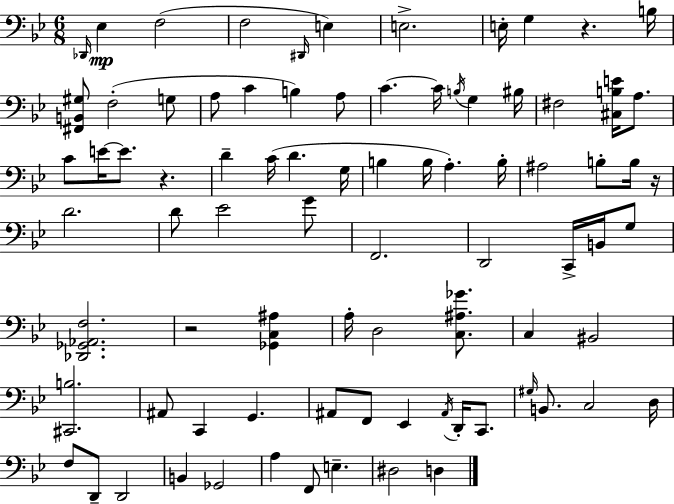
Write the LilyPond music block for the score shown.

{
  \clef bass
  \numericTimeSignature
  \time 6/8
  \key g \minor
  \grace { des,16 }\mp ees4 f2( | f2 \grace { dis,16 } e4) | e2.-> | e16-. g4 r4. b16 | \break <fis, b, gis>8 f2-.( g8 | a8 c'4 b4) a8 | c'4.~ c'16 \acciaccatura { b16 } g4 bis16 | fis2 <cis b e'>16 a8. | \break c'8 e'16~ e'8. r4. | d'4-- c'16( d'4. g16 | b4 b16 a4.-.) b16-. | ais2 b8-. b16 r16 | \break d'2. | d'8 ees'2 g'8 | f,2. | d,2 c,16-> b,16 g8 | \break <des, ges, aes, f>2. | r2 <ges, c ais>4 | a16-. d2 <c ais ges'>8. | c4 bis,2 | \break <cis, b>2. | ais,8 c,4 g,4. | ais,8 f,8 ees,4 \acciaccatura { ais,16 } d,16-. c,8. | \grace { gis16 } b,8. c2 d16 | \break f8 d,8-- d,2 | b,4 ges,2 | a4 f,8 e4.-- | dis2 d4 | \break \bar "|."
}